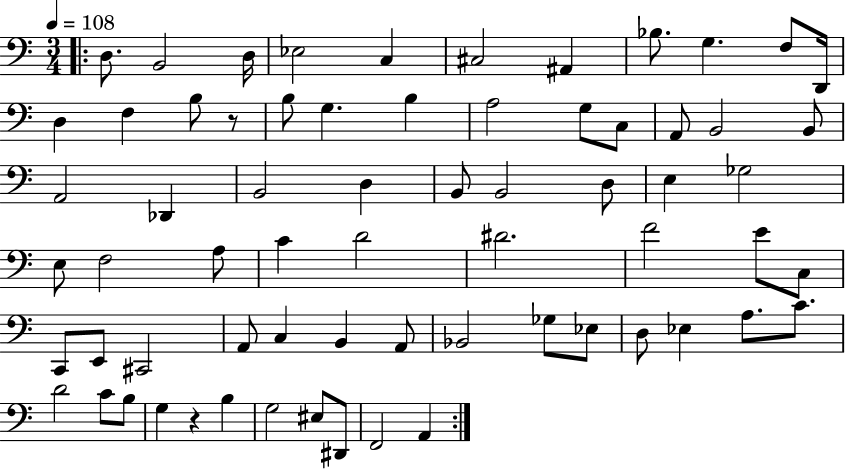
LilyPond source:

{
  \clef bass
  \numericTimeSignature
  \time 3/4
  \key c \major
  \tempo 4 = 108
  \repeat volta 2 { \bar ".|:" d8. b,2 d16 | ees2 c4 | cis2 ais,4 | bes8. g4. f8 d,16 | \break d4 f4 b8 r8 | b8 g4. b4 | a2 g8 c8 | a,8 b,2 b,8 | \break a,2 des,4 | b,2 d4 | b,8 b,2 d8 | e4 ges2 | \break e8 f2 a8 | c'4 d'2 | dis'2. | f'2 e'8 c8 | \break c,8 e,8 cis,2 | a,8 c4 b,4 a,8 | bes,2 ges8 ees8 | d8 ees4 a8. c'8. | \break d'2 c'8 b8 | g4 r4 b4 | g2 eis8 dis,8 | f,2 a,4 | \break }
}